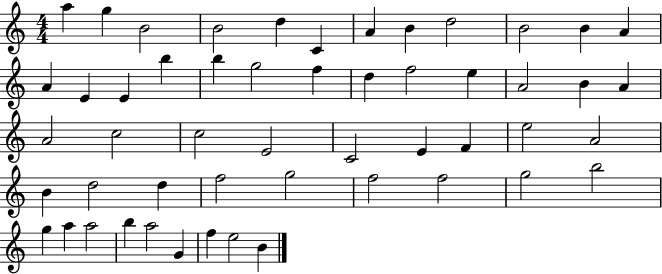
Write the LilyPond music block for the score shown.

{
  \clef treble
  \numericTimeSignature
  \time 4/4
  \key c \major
  a''4 g''4 b'2 | b'2 d''4 c'4 | a'4 b'4 d''2 | b'2 b'4 a'4 | \break a'4 e'4 e'4 b''4 | b''4 g''2 f''4 | d''4 f''2 e''4 | a'2 b'4 a'4 | \break a'2 c''2 | c''2 e'2 | c'2 e'4 f'4 | e''2 a'2 | \break b'4 d''2 d''4 | f''2 g''2 | f''2 f''2 | g''2 b''2 | \break g''4 a''4 a''2 | b''4 a''2 g'4 | f''4 e''2 b'4 | \bar "|."
}